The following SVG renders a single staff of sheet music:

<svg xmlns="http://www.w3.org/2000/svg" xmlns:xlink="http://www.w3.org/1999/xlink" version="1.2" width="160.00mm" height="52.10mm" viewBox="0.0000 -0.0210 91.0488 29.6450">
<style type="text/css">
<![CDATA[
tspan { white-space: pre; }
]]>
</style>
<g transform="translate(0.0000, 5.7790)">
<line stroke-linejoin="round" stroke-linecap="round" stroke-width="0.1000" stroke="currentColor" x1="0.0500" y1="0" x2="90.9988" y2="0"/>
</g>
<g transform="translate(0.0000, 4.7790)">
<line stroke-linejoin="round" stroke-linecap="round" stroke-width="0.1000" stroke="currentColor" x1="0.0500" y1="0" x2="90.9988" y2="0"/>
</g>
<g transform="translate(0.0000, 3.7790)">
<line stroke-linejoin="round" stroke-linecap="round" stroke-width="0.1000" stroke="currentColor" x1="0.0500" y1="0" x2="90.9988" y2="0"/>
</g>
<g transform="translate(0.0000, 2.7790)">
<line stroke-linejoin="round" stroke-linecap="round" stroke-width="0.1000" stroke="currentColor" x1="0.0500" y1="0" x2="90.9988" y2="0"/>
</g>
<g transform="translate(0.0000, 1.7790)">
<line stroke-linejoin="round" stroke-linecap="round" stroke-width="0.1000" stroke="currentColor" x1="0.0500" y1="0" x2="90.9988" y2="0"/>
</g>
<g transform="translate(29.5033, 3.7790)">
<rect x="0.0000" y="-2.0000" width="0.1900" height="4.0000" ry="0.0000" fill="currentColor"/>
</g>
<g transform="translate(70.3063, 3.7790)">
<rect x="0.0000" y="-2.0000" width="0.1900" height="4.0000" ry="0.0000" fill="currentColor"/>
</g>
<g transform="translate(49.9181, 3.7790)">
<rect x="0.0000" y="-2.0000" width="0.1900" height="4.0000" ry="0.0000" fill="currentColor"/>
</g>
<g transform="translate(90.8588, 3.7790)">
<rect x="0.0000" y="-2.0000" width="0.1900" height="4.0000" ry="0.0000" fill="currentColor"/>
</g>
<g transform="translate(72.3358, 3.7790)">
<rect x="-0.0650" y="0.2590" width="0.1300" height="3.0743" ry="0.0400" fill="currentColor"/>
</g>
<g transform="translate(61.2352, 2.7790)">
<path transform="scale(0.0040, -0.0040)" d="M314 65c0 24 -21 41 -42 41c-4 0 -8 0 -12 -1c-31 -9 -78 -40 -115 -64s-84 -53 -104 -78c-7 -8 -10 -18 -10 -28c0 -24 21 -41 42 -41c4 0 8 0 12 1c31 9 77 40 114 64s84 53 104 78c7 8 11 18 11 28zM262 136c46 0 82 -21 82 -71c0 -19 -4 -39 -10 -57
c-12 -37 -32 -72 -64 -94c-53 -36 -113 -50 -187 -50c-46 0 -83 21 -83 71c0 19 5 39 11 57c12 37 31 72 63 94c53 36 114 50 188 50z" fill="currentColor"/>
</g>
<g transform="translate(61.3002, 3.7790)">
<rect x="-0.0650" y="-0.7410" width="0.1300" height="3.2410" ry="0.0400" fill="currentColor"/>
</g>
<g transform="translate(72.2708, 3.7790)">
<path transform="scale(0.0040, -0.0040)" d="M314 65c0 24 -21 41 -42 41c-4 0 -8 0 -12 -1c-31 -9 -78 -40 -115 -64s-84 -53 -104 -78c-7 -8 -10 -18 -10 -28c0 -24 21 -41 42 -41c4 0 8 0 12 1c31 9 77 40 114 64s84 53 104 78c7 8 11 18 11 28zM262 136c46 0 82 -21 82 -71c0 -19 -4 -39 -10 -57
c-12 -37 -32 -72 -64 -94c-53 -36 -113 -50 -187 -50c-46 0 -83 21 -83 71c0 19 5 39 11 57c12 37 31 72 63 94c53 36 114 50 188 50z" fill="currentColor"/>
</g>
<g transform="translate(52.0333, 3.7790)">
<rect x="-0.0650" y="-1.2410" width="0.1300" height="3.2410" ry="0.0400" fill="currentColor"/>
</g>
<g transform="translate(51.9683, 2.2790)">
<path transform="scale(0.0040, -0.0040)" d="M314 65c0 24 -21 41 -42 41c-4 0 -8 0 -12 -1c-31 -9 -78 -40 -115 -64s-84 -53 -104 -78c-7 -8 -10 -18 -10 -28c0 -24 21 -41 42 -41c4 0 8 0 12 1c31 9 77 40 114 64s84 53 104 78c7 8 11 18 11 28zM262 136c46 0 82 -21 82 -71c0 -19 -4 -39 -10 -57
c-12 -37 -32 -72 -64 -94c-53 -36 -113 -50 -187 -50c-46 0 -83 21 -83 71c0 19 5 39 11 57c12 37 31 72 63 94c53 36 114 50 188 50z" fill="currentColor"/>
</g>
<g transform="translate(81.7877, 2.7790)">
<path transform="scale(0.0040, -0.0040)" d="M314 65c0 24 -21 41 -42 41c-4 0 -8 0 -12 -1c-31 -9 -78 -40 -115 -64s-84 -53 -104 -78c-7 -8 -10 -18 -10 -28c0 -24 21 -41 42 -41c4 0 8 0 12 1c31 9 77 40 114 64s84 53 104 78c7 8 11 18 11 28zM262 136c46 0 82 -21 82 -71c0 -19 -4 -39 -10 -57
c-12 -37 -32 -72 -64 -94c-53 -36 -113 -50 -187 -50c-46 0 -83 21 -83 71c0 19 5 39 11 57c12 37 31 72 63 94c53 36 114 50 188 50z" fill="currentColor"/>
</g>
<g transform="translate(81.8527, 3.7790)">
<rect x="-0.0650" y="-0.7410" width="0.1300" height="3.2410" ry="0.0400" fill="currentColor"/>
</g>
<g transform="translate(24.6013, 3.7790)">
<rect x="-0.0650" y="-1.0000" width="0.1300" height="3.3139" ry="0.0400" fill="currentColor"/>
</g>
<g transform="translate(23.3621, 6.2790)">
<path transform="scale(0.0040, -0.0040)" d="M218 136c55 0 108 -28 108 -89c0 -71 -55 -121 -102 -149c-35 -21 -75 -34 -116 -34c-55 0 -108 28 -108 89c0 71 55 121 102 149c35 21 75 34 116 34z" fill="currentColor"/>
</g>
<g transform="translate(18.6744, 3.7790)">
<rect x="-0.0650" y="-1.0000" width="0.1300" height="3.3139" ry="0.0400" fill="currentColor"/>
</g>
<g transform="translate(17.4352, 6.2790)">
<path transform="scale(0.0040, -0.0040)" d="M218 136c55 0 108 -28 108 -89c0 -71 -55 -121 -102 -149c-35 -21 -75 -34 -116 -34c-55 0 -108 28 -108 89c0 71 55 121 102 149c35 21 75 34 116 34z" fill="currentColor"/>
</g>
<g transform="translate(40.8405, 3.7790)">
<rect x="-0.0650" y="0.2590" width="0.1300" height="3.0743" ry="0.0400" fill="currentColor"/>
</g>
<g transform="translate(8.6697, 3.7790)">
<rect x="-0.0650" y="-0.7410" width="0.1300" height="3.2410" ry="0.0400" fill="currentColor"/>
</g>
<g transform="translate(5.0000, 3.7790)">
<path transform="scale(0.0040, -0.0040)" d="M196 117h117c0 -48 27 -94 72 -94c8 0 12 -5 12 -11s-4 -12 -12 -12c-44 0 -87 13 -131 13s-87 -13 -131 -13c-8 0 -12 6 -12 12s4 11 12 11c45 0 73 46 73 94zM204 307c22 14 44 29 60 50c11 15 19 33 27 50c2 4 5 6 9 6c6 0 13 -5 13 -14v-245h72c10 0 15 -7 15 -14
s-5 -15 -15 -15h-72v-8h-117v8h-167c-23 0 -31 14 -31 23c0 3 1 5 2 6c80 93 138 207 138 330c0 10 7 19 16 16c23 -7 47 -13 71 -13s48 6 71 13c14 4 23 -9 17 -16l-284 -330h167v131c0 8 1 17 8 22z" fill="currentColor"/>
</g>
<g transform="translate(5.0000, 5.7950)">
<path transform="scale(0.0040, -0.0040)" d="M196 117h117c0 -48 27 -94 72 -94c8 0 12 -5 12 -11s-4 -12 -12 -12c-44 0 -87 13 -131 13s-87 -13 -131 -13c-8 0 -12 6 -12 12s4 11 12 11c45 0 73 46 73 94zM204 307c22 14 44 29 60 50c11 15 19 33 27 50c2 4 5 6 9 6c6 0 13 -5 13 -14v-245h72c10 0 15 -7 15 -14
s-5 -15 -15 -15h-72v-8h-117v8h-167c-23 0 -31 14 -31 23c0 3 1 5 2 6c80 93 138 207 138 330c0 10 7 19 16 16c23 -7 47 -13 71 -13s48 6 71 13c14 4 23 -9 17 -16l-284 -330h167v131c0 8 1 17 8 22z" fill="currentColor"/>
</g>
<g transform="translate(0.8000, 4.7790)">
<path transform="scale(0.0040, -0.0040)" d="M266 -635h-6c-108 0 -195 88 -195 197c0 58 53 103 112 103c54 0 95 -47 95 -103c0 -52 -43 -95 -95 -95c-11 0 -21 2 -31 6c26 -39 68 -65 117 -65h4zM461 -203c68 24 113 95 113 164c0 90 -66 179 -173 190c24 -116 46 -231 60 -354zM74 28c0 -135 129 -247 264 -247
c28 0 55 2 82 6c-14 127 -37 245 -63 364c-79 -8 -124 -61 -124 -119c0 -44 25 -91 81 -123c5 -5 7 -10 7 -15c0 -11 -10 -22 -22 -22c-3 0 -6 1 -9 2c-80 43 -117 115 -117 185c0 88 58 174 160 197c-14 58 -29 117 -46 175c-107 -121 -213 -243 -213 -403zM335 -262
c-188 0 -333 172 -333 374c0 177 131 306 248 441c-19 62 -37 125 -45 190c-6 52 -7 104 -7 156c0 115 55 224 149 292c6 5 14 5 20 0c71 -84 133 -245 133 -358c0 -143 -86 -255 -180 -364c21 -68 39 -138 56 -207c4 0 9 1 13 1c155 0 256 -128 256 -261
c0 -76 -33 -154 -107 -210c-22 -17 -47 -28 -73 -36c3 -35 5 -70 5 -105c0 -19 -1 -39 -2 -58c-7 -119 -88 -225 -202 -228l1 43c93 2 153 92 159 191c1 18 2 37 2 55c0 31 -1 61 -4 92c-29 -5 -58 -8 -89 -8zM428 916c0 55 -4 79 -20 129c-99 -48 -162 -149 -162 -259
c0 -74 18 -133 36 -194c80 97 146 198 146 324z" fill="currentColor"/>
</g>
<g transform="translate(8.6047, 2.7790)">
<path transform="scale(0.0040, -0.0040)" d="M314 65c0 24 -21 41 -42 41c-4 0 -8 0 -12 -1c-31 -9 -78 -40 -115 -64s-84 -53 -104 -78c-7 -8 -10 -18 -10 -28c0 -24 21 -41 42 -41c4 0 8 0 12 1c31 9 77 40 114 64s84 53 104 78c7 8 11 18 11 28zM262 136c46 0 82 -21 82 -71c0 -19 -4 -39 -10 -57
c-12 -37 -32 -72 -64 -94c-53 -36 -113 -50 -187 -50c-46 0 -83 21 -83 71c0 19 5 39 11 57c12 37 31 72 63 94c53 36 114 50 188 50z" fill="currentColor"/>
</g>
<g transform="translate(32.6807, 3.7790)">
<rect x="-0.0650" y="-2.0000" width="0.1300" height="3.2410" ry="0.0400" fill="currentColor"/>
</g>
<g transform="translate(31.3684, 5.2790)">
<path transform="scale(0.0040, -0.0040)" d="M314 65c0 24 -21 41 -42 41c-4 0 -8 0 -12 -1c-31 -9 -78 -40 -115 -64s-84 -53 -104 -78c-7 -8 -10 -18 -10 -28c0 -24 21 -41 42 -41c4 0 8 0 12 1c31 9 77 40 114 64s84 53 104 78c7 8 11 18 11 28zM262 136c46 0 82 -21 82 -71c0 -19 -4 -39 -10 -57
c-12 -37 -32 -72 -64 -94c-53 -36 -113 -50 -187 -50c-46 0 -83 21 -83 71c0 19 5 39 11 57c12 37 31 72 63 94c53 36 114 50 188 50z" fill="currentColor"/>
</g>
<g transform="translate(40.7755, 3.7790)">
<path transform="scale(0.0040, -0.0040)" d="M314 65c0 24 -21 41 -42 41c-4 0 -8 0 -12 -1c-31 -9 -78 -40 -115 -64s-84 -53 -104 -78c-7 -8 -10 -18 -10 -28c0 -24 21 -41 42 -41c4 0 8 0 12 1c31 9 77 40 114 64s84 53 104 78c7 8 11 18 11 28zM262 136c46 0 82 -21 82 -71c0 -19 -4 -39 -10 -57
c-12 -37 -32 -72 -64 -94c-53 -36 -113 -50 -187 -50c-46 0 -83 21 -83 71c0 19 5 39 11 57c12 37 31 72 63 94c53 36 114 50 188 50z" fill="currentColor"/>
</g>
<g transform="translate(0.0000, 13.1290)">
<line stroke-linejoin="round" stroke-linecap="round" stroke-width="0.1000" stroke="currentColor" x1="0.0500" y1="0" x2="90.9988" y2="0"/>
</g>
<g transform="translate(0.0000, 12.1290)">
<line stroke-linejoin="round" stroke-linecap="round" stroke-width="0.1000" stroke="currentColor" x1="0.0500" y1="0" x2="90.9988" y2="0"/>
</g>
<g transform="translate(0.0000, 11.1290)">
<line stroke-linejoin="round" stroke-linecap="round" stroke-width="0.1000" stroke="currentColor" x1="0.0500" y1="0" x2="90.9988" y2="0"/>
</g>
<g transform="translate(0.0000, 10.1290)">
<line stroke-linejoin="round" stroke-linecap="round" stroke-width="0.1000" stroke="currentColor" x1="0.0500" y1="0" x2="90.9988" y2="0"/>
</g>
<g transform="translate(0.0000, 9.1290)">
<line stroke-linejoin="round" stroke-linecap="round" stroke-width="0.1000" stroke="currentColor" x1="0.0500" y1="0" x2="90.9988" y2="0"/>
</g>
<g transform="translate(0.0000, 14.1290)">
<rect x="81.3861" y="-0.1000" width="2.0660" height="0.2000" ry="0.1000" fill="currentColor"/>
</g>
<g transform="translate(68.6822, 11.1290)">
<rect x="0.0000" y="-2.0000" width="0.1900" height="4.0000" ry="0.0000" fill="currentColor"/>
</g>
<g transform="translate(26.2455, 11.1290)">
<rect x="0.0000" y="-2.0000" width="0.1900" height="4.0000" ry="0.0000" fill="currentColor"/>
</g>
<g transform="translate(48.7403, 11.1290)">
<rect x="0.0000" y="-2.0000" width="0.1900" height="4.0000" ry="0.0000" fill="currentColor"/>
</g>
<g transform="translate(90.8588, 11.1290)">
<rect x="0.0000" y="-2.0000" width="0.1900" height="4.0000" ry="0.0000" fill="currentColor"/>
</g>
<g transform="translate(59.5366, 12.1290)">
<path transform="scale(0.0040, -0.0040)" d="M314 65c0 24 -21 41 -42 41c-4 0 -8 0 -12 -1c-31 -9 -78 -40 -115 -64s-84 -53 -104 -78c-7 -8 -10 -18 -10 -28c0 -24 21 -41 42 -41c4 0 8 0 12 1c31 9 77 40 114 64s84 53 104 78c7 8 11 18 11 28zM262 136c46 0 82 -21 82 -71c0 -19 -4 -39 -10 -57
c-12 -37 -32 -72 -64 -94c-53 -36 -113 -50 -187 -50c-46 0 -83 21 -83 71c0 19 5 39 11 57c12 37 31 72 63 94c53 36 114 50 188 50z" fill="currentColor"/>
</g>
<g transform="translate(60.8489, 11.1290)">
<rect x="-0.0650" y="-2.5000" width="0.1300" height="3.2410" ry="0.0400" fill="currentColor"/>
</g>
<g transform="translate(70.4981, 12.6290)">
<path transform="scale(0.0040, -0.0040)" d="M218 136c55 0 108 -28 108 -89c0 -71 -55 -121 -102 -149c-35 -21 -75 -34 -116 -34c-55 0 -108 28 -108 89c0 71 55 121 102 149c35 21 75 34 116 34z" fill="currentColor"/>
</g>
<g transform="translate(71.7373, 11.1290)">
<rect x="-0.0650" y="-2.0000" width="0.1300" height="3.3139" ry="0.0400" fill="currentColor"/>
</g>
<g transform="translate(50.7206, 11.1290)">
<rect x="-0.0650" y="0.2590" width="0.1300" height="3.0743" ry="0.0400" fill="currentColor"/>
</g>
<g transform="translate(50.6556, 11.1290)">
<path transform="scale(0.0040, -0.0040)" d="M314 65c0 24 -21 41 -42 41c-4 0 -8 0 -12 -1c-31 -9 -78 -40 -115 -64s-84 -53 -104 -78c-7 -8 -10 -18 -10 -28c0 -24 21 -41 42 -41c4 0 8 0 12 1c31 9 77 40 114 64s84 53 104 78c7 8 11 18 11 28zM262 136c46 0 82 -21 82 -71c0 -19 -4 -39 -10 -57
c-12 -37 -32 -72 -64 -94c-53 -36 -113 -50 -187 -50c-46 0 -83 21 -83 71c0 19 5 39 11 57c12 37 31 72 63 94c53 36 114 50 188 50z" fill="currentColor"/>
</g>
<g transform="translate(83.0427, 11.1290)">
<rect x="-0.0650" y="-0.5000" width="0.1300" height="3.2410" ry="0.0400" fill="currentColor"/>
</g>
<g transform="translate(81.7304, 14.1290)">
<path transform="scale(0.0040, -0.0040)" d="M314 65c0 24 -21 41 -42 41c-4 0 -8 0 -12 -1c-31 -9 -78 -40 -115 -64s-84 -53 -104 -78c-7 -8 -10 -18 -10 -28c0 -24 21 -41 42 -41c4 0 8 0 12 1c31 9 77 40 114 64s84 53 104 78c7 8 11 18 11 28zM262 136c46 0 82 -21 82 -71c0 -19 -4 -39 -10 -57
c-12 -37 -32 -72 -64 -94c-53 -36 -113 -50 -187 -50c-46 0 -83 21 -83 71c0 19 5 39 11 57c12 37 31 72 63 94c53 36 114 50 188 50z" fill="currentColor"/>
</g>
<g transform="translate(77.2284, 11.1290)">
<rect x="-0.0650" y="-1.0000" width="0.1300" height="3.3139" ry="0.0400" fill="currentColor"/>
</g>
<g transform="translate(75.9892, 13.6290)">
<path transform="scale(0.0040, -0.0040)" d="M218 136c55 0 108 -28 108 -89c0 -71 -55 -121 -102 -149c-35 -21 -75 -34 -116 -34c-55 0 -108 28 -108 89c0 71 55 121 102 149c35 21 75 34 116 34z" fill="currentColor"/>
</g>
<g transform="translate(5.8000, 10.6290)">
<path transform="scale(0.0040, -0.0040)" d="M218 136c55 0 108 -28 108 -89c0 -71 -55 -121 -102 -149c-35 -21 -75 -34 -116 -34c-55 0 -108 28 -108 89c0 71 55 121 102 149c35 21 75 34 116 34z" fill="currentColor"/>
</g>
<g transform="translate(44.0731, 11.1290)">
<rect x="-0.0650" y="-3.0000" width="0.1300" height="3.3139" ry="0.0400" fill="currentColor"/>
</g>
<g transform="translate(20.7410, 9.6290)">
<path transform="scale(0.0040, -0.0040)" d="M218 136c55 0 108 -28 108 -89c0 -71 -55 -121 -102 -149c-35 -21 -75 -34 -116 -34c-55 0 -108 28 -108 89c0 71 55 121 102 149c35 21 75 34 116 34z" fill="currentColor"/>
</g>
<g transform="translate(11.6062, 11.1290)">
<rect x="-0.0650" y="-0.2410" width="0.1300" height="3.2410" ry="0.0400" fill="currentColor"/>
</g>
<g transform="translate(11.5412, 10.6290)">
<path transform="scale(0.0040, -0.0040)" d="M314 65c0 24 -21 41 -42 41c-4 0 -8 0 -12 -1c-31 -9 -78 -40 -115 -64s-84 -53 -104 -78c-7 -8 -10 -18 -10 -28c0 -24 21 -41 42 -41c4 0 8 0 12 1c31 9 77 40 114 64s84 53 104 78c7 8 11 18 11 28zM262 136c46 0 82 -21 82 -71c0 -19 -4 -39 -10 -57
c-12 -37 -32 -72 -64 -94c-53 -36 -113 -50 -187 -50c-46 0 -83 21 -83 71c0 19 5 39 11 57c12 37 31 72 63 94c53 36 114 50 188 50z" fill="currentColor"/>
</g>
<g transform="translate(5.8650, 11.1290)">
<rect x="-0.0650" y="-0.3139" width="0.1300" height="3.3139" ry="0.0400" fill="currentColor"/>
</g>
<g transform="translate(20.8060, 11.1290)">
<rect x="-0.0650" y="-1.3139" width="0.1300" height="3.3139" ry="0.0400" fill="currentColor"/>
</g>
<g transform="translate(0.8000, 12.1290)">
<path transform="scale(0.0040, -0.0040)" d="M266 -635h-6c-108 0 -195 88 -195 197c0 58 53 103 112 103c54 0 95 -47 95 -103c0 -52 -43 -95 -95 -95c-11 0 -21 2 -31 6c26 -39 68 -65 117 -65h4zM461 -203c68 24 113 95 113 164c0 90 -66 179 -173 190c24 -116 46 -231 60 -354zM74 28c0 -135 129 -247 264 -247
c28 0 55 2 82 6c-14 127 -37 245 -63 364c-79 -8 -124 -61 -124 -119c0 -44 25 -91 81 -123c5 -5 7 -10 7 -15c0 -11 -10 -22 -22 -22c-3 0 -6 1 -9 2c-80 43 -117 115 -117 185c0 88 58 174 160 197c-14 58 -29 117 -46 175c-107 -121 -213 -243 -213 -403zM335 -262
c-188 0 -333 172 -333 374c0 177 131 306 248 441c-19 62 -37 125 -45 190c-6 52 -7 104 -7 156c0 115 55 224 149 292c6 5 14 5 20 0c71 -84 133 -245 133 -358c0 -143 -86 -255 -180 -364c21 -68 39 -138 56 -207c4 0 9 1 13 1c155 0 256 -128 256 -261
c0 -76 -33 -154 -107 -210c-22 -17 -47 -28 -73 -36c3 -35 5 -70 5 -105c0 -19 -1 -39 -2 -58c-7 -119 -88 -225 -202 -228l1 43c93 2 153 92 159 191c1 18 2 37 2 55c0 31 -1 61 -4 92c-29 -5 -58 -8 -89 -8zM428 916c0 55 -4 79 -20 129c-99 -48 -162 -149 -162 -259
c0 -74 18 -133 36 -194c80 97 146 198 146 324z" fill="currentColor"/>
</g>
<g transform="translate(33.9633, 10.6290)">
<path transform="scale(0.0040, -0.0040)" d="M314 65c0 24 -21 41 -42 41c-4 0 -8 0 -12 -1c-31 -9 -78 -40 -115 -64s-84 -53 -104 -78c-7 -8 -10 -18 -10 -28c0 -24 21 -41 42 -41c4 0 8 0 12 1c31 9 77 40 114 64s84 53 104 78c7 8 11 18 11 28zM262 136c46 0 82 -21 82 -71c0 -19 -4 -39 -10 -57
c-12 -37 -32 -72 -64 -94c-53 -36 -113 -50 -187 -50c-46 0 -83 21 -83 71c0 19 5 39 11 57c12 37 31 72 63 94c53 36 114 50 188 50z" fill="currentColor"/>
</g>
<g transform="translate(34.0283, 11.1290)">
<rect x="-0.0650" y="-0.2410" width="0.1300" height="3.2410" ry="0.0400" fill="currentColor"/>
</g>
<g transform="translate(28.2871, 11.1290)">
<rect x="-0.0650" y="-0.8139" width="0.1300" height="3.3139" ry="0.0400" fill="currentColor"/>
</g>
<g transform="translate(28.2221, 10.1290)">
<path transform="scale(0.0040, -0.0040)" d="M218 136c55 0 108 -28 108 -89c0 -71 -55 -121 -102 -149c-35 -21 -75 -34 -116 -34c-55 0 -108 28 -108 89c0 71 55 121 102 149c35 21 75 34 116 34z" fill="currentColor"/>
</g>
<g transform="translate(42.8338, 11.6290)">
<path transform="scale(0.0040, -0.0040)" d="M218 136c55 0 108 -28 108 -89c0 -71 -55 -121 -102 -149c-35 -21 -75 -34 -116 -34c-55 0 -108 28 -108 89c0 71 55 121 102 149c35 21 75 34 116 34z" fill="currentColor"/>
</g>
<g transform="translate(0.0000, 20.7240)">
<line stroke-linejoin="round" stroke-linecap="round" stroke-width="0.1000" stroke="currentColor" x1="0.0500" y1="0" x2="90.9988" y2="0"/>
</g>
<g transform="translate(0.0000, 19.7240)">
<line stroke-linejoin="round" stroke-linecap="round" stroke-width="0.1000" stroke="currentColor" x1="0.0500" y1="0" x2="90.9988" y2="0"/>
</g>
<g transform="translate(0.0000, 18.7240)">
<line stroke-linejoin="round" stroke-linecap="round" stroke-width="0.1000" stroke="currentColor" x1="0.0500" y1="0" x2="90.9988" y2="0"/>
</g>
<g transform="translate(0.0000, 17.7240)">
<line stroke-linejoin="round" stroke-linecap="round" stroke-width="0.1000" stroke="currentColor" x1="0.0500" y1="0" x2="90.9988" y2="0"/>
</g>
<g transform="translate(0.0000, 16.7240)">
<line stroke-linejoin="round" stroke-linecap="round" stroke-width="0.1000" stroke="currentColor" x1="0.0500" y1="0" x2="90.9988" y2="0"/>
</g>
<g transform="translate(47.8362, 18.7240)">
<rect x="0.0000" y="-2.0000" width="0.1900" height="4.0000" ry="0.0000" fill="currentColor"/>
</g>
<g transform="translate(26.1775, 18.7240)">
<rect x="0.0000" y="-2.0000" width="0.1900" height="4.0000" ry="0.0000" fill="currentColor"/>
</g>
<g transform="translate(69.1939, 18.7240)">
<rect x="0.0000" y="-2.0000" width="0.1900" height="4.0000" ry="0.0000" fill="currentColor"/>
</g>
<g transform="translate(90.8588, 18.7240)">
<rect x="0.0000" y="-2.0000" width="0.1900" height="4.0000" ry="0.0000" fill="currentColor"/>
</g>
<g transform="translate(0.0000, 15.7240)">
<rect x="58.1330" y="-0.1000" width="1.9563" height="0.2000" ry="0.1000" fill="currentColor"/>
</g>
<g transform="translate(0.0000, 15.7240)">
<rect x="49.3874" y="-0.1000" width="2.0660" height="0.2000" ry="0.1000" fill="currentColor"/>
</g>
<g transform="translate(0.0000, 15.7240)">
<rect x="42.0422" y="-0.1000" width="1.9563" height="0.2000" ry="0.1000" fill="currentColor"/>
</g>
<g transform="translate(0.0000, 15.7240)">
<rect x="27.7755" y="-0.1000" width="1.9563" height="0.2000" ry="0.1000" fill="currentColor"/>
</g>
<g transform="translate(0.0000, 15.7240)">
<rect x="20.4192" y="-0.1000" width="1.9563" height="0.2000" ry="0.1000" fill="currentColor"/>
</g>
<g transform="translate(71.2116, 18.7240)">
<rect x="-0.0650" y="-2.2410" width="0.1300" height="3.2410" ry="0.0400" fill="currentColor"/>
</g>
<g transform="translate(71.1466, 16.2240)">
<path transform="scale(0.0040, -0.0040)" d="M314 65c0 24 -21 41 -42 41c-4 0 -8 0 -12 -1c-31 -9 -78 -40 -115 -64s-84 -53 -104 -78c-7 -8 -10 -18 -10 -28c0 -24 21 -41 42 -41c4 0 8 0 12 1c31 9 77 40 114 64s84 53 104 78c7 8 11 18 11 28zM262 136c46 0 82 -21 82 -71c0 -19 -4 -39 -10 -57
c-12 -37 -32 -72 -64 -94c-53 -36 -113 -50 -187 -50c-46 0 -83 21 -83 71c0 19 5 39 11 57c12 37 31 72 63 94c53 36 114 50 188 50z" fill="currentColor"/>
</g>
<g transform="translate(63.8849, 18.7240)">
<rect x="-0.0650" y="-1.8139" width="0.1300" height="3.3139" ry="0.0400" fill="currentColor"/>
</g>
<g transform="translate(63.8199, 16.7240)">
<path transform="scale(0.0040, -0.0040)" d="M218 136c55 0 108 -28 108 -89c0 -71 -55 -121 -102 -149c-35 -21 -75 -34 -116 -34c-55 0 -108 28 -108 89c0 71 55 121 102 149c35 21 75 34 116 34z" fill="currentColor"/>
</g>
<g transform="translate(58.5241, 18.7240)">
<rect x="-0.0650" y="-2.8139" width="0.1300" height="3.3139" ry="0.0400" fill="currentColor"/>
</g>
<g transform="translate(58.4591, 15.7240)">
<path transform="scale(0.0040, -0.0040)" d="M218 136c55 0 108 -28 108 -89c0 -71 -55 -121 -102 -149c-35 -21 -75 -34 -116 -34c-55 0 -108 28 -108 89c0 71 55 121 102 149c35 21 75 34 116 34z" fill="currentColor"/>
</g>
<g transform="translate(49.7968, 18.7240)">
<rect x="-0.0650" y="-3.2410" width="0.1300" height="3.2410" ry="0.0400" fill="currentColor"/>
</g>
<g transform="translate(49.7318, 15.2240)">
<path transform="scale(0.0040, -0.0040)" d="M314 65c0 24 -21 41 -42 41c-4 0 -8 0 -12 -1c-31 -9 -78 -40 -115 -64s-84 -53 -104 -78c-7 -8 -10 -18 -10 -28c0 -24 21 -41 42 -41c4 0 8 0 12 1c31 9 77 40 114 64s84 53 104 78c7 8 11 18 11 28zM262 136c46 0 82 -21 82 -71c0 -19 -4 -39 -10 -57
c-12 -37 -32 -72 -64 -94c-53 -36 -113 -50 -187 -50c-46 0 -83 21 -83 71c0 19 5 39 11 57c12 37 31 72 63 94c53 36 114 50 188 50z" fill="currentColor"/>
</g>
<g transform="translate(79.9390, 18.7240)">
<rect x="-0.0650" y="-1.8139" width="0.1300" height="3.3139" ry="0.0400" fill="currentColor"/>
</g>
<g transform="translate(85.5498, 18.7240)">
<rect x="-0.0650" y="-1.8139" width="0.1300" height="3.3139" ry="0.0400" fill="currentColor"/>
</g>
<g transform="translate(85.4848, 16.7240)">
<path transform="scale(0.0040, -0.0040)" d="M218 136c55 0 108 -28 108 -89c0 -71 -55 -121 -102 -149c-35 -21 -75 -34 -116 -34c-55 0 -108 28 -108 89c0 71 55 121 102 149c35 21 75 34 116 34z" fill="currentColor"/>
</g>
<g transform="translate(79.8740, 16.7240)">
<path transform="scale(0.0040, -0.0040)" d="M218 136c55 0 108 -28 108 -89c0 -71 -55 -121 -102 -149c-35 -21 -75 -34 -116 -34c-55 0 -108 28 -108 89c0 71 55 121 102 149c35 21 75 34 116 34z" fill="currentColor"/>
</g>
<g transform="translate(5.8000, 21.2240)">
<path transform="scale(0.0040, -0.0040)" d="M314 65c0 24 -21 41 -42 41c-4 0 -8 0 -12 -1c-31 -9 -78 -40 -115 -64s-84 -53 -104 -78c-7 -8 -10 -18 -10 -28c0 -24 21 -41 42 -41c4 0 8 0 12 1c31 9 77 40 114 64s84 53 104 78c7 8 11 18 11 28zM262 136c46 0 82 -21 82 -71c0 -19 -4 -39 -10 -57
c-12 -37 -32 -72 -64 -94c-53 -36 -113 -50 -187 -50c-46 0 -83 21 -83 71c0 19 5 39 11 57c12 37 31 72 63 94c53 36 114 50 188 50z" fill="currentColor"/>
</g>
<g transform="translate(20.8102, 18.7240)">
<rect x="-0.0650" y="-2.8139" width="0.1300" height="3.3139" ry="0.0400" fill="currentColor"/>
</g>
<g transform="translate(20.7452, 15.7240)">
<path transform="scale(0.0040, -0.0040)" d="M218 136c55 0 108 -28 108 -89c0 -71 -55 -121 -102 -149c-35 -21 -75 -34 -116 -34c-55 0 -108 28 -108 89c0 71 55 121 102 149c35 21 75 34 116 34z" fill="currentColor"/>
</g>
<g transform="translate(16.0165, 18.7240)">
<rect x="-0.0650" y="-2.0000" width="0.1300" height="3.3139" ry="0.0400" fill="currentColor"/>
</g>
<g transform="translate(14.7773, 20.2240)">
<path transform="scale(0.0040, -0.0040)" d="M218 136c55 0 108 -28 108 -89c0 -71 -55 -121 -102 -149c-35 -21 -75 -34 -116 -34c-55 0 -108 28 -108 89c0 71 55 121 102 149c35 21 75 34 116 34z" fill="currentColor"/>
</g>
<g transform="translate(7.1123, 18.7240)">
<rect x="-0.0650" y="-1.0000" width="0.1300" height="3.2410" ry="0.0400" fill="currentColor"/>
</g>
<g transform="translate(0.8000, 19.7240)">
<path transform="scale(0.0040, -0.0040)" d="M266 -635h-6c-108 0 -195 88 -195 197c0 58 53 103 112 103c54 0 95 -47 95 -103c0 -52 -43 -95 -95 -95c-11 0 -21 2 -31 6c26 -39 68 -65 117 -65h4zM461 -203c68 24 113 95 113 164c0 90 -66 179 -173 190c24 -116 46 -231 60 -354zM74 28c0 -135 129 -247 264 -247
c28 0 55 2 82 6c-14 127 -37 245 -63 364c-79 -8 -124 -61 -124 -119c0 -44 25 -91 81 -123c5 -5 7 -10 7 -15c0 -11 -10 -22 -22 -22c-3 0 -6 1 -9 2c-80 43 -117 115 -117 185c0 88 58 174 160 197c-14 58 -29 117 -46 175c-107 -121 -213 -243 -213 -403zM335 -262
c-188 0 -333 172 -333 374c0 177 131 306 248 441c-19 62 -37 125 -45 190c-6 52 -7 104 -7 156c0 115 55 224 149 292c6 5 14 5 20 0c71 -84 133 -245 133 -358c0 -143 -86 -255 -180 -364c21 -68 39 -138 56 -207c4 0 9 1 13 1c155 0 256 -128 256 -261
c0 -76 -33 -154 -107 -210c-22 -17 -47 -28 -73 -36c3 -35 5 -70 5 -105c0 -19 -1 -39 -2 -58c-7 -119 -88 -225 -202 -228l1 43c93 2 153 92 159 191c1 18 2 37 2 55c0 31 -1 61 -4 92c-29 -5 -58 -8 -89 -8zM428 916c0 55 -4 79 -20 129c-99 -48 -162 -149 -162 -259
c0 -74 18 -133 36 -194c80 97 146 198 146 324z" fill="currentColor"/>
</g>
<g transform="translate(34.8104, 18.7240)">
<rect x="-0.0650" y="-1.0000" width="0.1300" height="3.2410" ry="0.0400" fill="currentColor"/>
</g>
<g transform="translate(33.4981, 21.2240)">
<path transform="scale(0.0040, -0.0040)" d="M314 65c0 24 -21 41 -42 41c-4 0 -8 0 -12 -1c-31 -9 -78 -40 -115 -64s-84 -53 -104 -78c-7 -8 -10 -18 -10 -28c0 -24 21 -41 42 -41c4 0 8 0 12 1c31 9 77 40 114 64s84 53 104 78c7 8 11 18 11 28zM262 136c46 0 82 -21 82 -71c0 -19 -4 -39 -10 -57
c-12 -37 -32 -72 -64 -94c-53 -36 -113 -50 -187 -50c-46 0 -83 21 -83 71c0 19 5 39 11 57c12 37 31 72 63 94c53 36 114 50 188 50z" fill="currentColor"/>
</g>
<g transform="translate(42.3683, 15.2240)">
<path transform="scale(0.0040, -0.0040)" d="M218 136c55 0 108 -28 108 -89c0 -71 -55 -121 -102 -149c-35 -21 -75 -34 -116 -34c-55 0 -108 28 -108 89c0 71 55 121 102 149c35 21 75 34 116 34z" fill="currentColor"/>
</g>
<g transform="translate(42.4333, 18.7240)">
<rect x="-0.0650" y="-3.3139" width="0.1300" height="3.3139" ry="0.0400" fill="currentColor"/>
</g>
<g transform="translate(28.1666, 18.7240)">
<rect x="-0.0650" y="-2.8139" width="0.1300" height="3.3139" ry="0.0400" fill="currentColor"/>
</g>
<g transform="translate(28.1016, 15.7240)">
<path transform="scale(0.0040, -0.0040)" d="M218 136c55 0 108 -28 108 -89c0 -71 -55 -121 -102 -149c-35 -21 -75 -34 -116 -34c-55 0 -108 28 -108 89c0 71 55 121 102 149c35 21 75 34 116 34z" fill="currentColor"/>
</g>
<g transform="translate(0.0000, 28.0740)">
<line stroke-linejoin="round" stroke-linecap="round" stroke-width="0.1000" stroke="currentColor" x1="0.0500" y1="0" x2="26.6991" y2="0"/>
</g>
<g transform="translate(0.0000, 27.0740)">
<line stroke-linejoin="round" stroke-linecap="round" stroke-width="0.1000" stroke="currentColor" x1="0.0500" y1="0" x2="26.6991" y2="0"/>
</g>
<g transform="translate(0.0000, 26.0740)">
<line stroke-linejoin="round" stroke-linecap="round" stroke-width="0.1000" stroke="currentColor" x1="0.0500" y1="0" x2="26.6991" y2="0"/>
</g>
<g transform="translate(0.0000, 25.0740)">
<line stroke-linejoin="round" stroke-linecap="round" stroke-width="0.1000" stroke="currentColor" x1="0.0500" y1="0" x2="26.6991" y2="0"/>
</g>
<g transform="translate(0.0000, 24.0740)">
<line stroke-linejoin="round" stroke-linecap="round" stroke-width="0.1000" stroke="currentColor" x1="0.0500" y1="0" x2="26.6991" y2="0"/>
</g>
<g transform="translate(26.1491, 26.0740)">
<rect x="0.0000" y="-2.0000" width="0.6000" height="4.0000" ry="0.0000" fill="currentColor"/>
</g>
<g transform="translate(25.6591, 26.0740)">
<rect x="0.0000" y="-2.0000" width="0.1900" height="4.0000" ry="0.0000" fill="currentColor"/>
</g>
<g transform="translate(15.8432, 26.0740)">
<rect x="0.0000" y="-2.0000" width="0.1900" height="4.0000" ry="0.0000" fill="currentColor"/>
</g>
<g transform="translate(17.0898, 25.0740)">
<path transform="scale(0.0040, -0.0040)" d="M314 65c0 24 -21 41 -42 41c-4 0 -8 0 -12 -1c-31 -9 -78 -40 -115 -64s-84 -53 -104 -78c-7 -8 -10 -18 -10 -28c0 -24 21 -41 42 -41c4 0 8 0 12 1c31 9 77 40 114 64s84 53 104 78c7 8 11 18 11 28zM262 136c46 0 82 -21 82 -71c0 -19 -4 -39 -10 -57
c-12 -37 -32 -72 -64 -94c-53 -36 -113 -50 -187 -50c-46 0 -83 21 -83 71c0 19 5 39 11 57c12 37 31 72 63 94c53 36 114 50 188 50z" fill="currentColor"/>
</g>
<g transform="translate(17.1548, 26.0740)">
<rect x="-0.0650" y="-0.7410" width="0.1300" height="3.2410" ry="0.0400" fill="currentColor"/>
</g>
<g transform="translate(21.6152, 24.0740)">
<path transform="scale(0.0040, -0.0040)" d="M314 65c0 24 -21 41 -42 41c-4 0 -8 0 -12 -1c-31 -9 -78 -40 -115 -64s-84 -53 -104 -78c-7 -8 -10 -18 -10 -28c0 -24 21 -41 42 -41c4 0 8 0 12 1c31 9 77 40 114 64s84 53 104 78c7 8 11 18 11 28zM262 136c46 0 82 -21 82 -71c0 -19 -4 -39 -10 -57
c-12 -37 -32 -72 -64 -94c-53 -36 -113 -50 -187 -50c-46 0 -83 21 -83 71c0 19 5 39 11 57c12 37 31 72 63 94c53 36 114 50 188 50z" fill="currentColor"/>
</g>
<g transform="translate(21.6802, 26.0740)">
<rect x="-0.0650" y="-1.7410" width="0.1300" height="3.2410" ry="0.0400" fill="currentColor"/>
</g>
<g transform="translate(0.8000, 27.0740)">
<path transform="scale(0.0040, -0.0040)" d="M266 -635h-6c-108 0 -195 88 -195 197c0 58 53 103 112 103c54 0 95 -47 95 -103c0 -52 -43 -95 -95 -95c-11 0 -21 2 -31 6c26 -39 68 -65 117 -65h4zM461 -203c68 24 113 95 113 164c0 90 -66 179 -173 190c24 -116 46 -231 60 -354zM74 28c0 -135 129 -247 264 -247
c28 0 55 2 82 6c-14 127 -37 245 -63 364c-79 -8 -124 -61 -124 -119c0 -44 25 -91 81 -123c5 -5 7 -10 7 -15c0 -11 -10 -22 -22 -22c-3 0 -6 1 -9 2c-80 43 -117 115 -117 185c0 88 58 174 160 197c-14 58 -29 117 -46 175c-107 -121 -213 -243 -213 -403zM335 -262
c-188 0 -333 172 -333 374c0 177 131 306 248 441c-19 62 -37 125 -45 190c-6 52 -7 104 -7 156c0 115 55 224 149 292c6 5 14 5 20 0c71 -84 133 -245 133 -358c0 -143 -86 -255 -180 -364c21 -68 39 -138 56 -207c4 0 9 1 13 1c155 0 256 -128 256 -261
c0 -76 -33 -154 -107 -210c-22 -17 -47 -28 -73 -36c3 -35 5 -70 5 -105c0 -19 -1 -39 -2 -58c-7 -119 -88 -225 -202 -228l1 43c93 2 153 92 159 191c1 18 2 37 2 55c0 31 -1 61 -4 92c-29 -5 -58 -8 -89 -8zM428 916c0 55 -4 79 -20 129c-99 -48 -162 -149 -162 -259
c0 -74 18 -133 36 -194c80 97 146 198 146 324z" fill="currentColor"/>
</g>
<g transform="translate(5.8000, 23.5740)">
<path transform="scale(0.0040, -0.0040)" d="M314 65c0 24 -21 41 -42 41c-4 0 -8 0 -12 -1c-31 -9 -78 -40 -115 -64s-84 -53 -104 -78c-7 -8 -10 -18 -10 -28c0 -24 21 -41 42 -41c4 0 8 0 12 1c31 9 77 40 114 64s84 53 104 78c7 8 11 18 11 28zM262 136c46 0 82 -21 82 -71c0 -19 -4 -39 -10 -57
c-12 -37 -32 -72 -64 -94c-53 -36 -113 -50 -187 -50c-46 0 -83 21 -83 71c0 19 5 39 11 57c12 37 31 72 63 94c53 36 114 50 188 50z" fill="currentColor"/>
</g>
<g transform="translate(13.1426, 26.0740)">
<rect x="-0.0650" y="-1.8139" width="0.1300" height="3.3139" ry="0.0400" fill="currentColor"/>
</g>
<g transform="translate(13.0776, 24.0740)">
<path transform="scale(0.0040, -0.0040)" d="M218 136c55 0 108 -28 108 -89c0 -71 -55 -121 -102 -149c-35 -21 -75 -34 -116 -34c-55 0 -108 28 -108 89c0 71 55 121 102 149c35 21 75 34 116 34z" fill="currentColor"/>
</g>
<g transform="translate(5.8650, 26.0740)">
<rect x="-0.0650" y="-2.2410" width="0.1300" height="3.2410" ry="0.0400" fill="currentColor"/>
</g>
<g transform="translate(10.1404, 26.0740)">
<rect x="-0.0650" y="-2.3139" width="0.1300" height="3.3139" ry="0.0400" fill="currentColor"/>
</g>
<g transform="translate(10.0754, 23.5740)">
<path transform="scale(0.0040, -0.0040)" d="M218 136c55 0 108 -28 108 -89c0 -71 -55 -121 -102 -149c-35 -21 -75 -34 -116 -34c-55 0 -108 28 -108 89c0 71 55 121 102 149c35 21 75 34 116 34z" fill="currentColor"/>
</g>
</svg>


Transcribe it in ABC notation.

X:1
T:
M:4/4
L:1/8
K:C
d4 D2 D2 | F4 B4 | e4 d4 | B4 d4 |
c2 c4 e2 | d2 c4 A2 | B4 G4 | F2 D2 C4 |
D4 F2 a2 | a2 D4 b2 | b4 a2 f2 | g4 f2 f2 |
g4 g2 f2 | d4 f4 |]